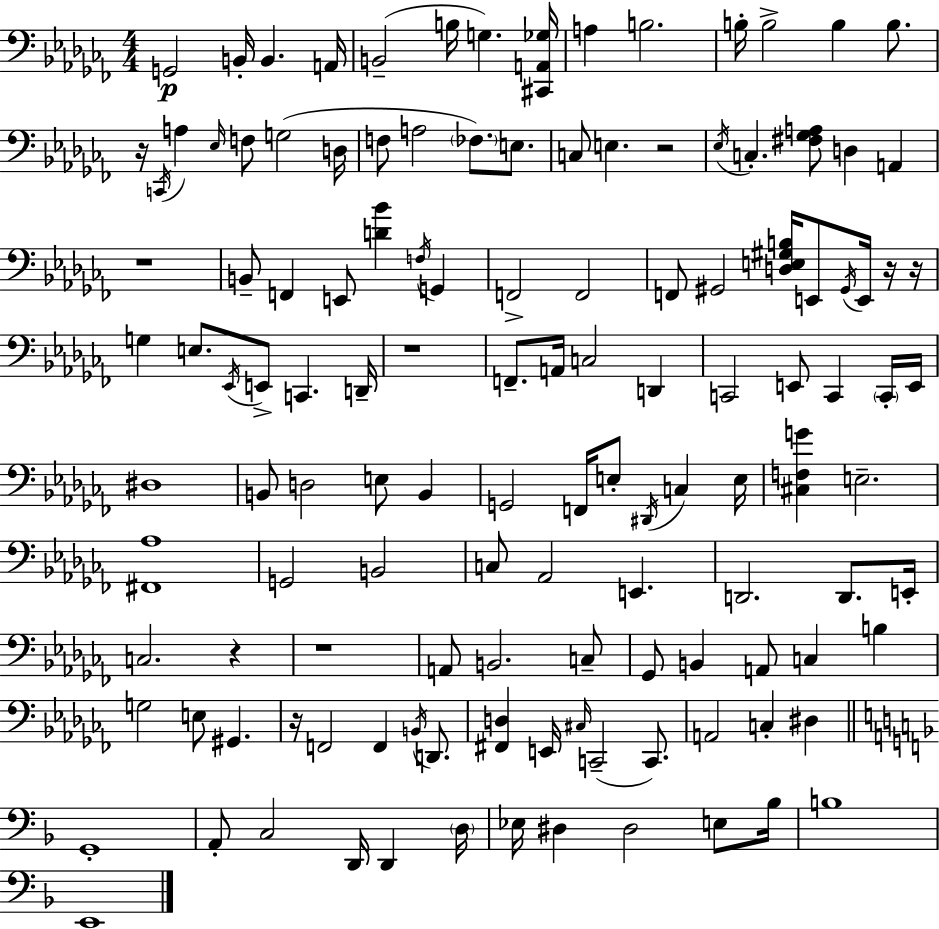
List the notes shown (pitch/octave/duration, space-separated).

G2/h B2/s B2/q. A2/s B2/h B3/s G3/q. [C#2,A2,Gb3]/s A3/q B3/h. B3/s B3/h B3/q B3/e. R/s {C2/s} A3/q {Eb3/s} F3/e G3/h D3/s F3/e A3/h Fb3/e. E3/e. C3/e E3/q. R/h {Eb3/s} C3/q. [F#3,Gb3,A3]/e D3/q A2/q R/w B2/e F2/q E2/e [D4,Bb4]/q {F3/s} G2/q F2/h F2/h F2/e G#2/h [D3,E3,G#3,B3]/s E2/e {G#2/s} E2/s R/s R/s G3/q E3/e. {Eb2/s} E2/e C2/q. D2/s R/w F2/e. A2/s C3/h D2/q C2/h E2/e C2/q C2/s E2/s D#3/w B2/e D3/h E3/e B2/q G2/h F2/s E3/e {D#2/s} C3/q E3/s [C#3,F3,G4]/q E3/h. [F#2,Ab3]/w G2/h B2/h C3/e Ab2/h E2/q. D2/h. D2/e. E2/s C3/h. R/q R/w A2/e B2/h. C3/e Gb2/e B2/q A2/e C3/q B3/q G3/h E3/e G#2/q. R/s F2/h F2/q {B2/s} D2/e. [F#2,D3]/q E2/s {C#3/s} C2/h C2/e. A2/h C3/q D#3/q G2/w A2/e C3/h D2/s D2/q D3/s Eb3/s D#3/q D#3/h E3/e Bb3/s B3/w E2/w